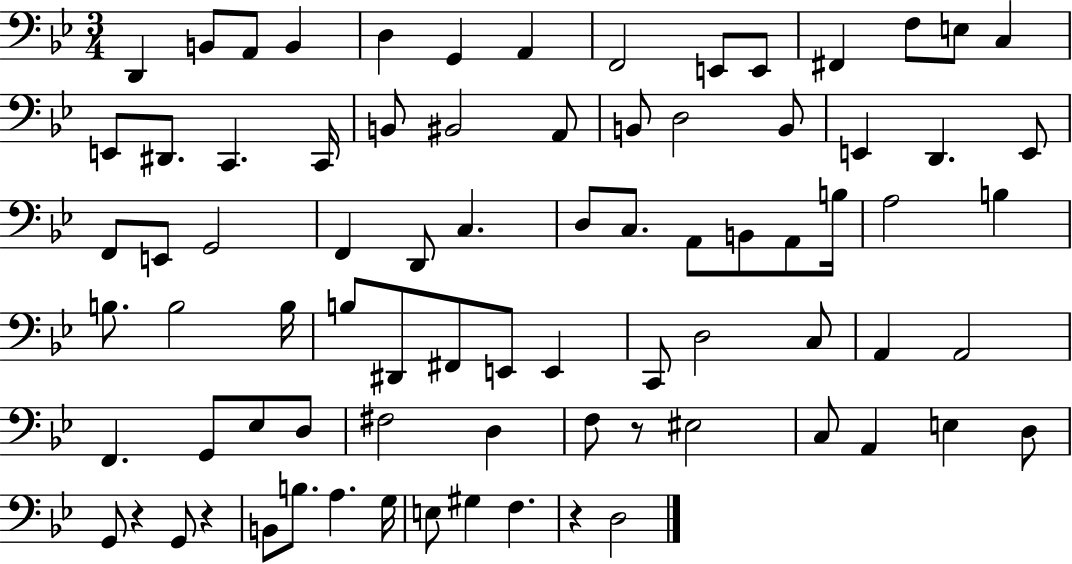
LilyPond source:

{
  \clef bass
  \numericTimeSignature
  \time 3/4
  \key bes \major
  d,4 b,8 a,8 b,4 | d4 g,4 a,4 | f,2 e,8 e,8 | fis,4 f8 e8 c4 | \break e,8 dis,8. c,4. c,16 | b,8 bis,2 a,8 | b,8 d2 b,8 | e,4 d,4. e,8 | \break f,8 e,8 g,2 | f,4 d,8 c4. | d8 c8. a,8 b,8 a,8 b16 | a2 b4 | \break b8. b2 b16 | b8 dis,8 fis,8 e,8 e,4 | c,8 d2 c8 | a,4 a,2 | \break f,4. g,8 ees8 d8 | fis2 d4 | f8 r8 eis2 | c8 a,4 e4 d8 | \break g,8 r4 g,8 r4 | b,8 b8. a4. g16 | e8 gis4 f4. | r4 d2 | \break \bar "|."
}